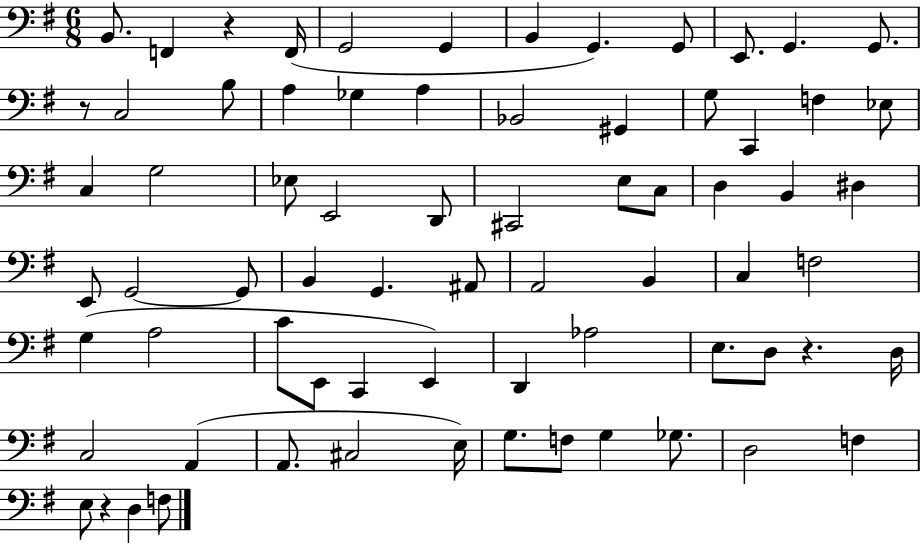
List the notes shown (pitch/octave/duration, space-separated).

B2/e. F2/q R/q F2/s G2/h G2/q B2/q G2/q. G2/e E2/e. G2/q. G2/e. R/e C3/h B3/e A3/q Gb3/q A3/q Bb2/h G#2/q G3/e C2/q F3/q Eb3/e C3/q G3/h Eb3/e E2/h D2/e C#2/h E3/e C3/e D3/q B2/q D#3/q E2/e G2/h G2/e B2/q G2/q. A#2/e A2/h B2/q C3/q F3/h G3/q A3/h C4/e E2/e C2/q E2/q D2/q Ab3/h E3/e. D3/e R/q. D3/s C3/h A2/q A2/e. C#3/h E3/s G3/e. F3/e G3/q Gb3/e. D3/h F3/q E3/e R/q D3/q F3/e